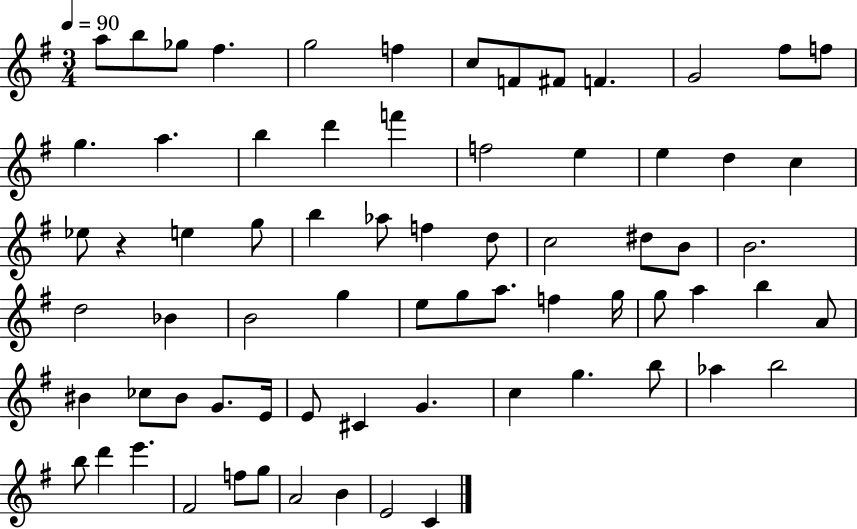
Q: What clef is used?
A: treble